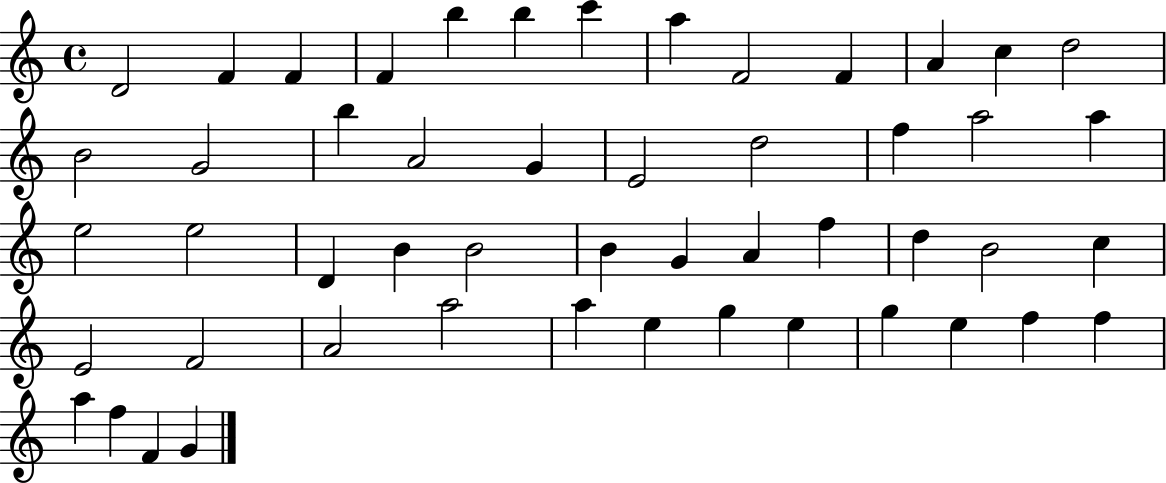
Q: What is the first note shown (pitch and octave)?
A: D4